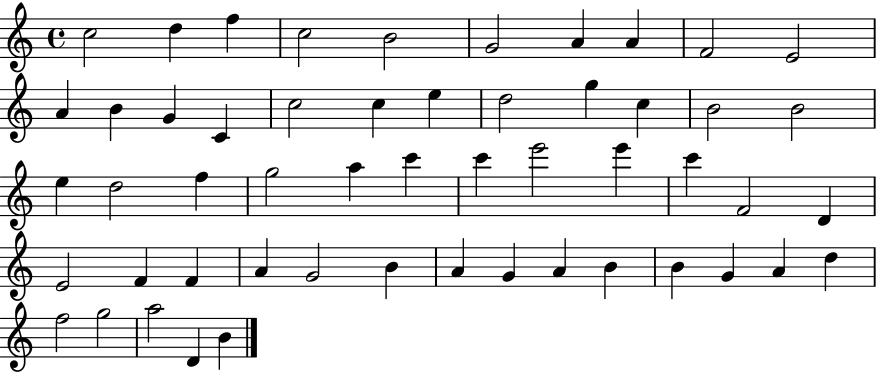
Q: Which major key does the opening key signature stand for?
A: C major